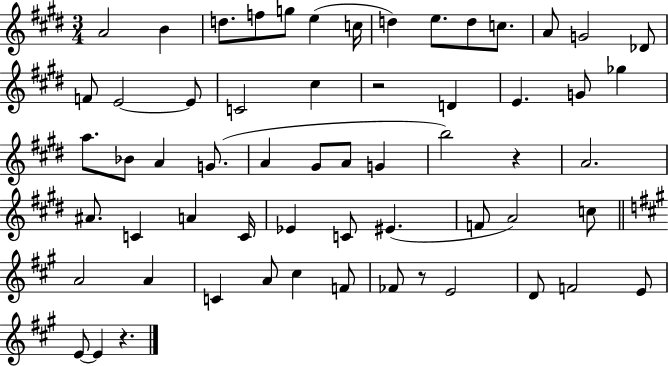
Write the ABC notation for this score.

X:1
T:
M:3/4
L:1/8
K:E
A4 B2 | =d3/2 =f =g (e2 =c/2 | =d2) e3/2 =d =c3/2 | A =G4 _D |
=F E4- E | =C4 ^c2 | z4 =D2 | E3 =G _g2 |
a3/2 _B A2 (=G3/2 | A2 G A =G2 | b4) z2 | A6 |
^A3/2 =C2 =A2 =C/2 | _E2 =C (^E3 | =F A4) =c ||
K:A
A4 A2 | =C2 A ^c2 =F | _F z E4 | D =F4 E |
E- E2 z3 |]